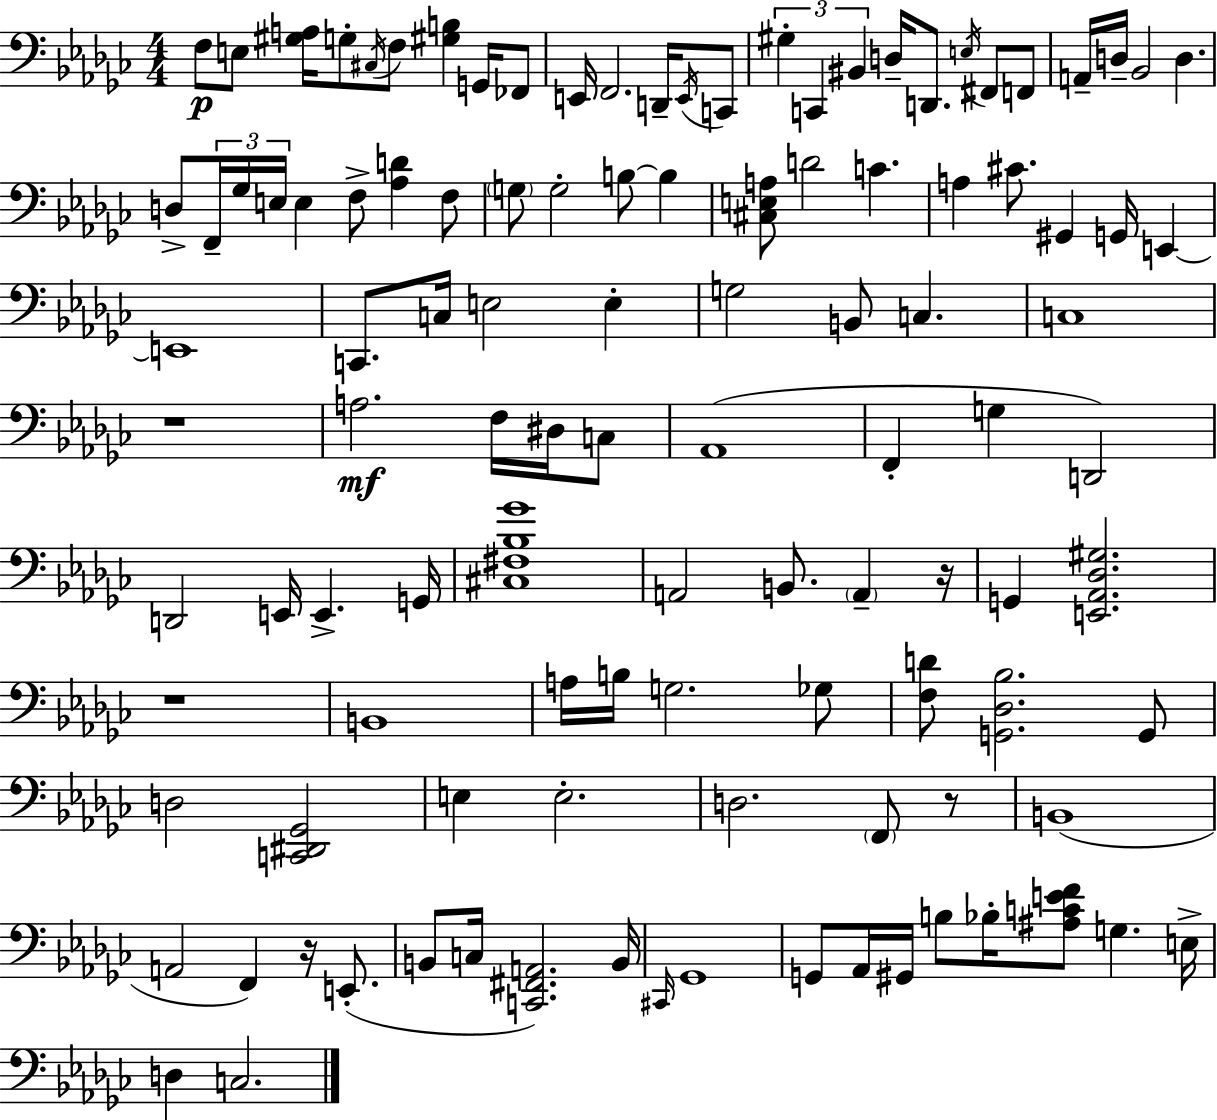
F3/e E3/e [G#3,A3]/s G3/e {C#3/s} F3/e [G#3,B3]/q G2/s Fb2/e E2/s F2/h. D2/s {E2/s} C2/e 3(G#3/q C2/q B#2/q) D3/s D2/e. {E3/s} F#2/e F2/e A2/s D3/s Bb2/h D3/q. D3/e 3(F2/s Gb3/s E3/s) E3/q F3/e [Ab3,D4]/q F3/e G3/e G3/h B3/e B3/q [C#3,E3,A3]/e D4/h C4/q. A3/q C#4/e. G#2/q G2/s E2/q E2/w C2/e. C3/s E3/h E3/q G3/h B2/e C3/q. C3/w R/w A3/h. F3/s D#3/s C3/e Ab2/w F2/q G3/q D2/h D2/h E2/s E2/q. G2/s [C#3,F#3,Bb3,Gb4]/w A2/h B2/e. A2/q R/s G2/q [E2,Ab2,Db3,G#3]/h. R/w B2/w A3/s B3/s G3/h. Gb3/e [F3,D4]/e [G2,Db3,Bb3]/h. G2/e D3/h [C2,D#2,Gb2]/h E3/q E3/h. D3/h. F2/e R/e B2/w A2/h F2/q R/s E2/e. B2/e C3/s [C2,F#2,A2]/h. B2/s {C#2/s} Gb2/w G2/e Ab2/s G#2/s B3/e Bb3/s [A#3,C4,E4,F4]/e G3/q. E3/s D3/q C3/h.